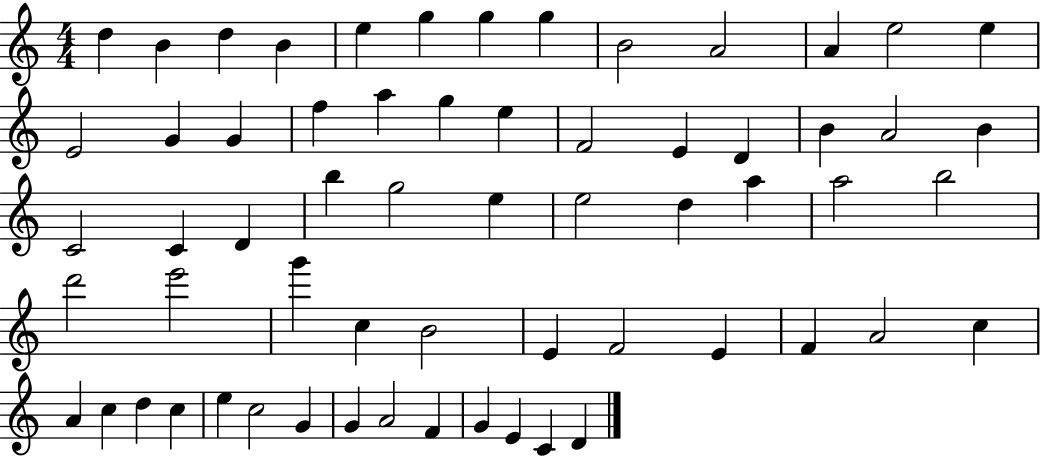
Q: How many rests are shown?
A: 0